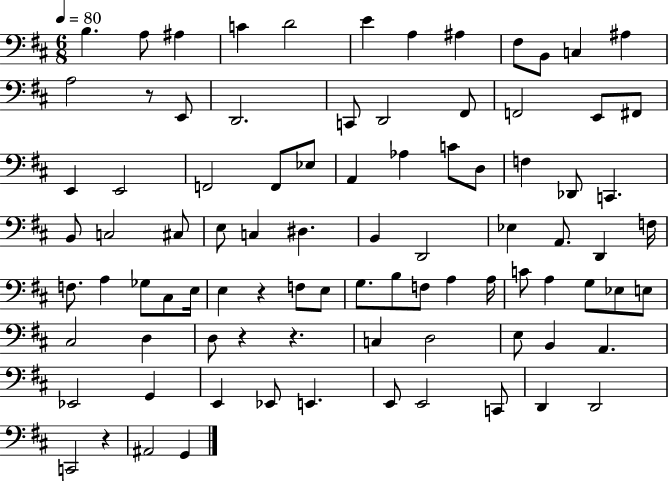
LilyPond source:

{
  \clef bass
  \numericTimeSignature
  \time 6/8
  \key d \major
  \tempo 4 = 80
  b4. a8 ais4 | c'4 d'2 | e'4 a4 ais4 | fis8 b,8 c4 ais4 | \break a2 r8 e,8 | d,2. | c,8 d,2 fis,8 | f,2 e,8 fis,8 | \break e,4 e,2 | f,2 f,8 ees8 | a,4 aes4 c'8 d8 | f4 des,8 c,4. | \break b,8 c2 cis8 | e8 c4 dis4. | b,4 d,2 | ees4 a,8. d,4 f16 | \break f8. a4 ges8 cis8 e16 | e4 r4 f8 e8 | g8. b8 f8 a4 a16 | c'8 a4 g8 ees8 e8 | \break cis2 d4 | d8 r4 r4. | c4 d2 | e8 b,4 a,4. | \break ees,2 g,4 | e,4 ees,8 e,4. | e,8 e,2 c,8 | d,4 d,2 | \break c,2 r4 | ais,2 g,4 | \bar "|."
}